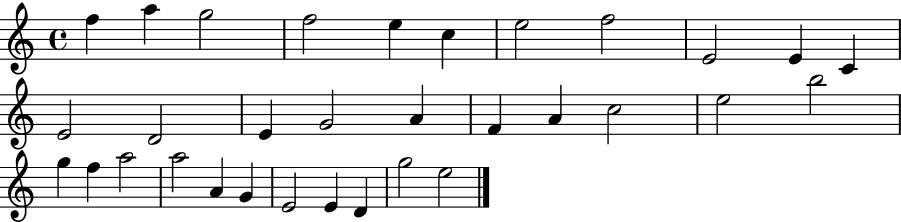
X:1
T:
M:C
L:1/8
K:C
f2 a2 g4 | f4 e2 c2 | e4 f4 | E4 E2 C2 |
E4 D4 | E2 G4 A2 | F2 A2 c4 | e4 b4 |
g2 f2 a4 | a4 A2 G2 | E4 E2 D2 | g4 e4 |]